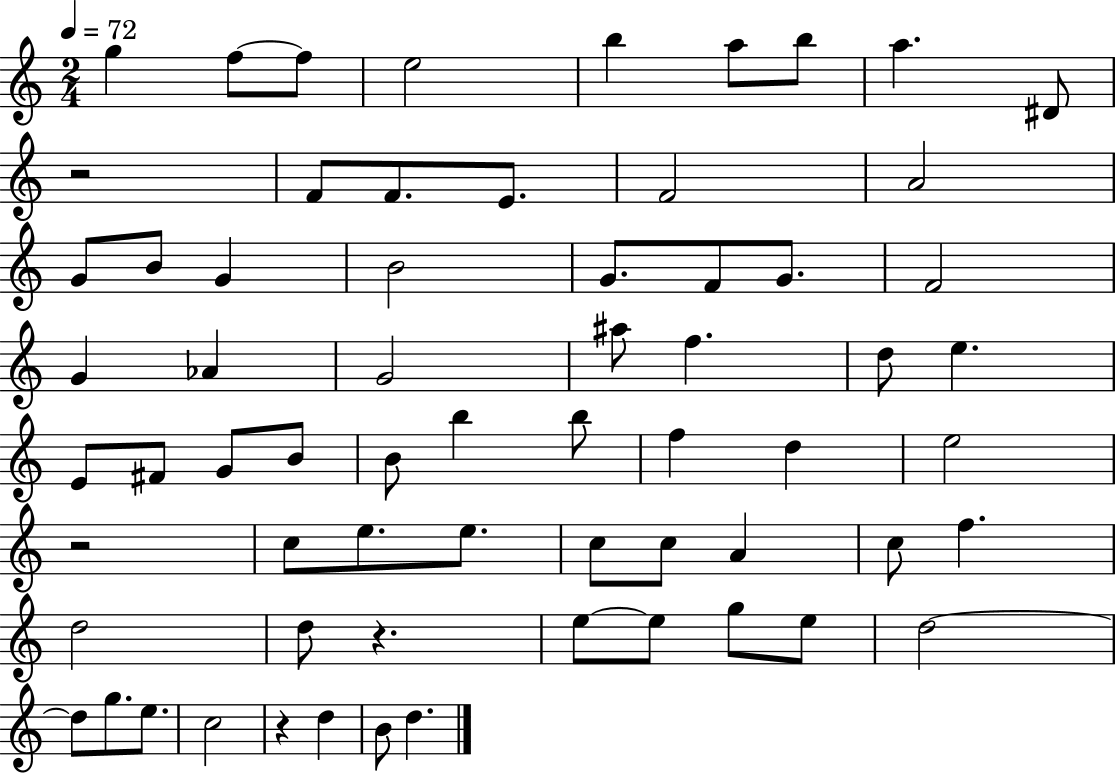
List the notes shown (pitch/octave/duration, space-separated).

G5/q F5/e F5/e E5/h B5/q A5/e B5/e A5/q. D#4/e R/h F4/e F4/e. E4/e. F4/h A4/h G4/e B4/e G4/q B4/h G4/e. F4/e G4/e. F4/h G4/q Ab4/q G4/h A#5/e F5/q. D5/e E5/q. E4/e F#4/e G4/e B4/e B4/e B5/q B5/e F5/q D5/q E5/h R/h C5/e E5/e. E5/e. C5/e C5/e A4/q C5/e F5/q. D5/h D5/e R/q. E5/e E5/e G5/e E5/e D5/h D5/e G5/e. E5/e. C5/h R/q D5/q B4/e D5/q.